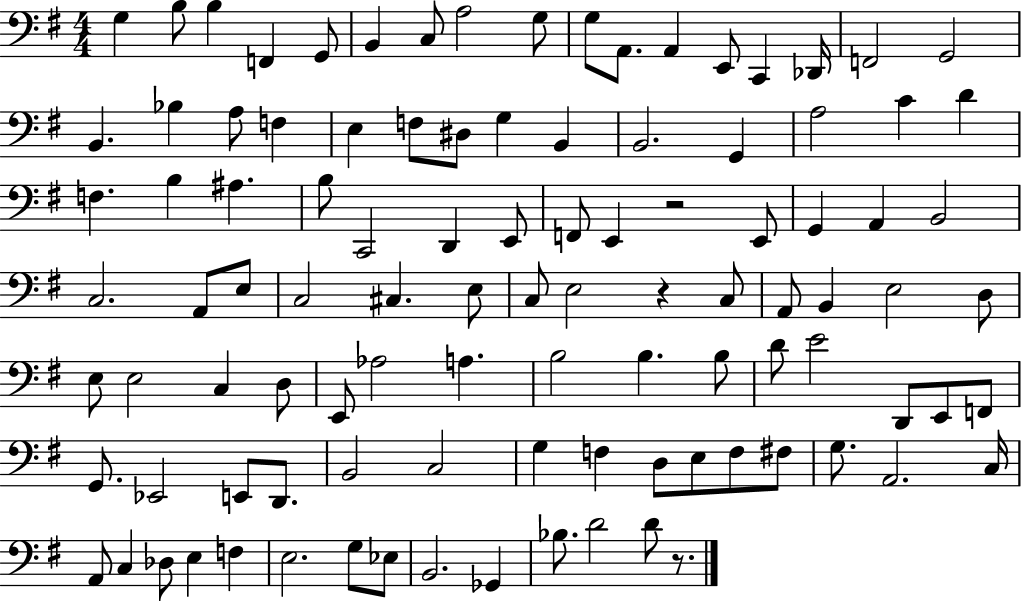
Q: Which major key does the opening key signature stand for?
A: G major